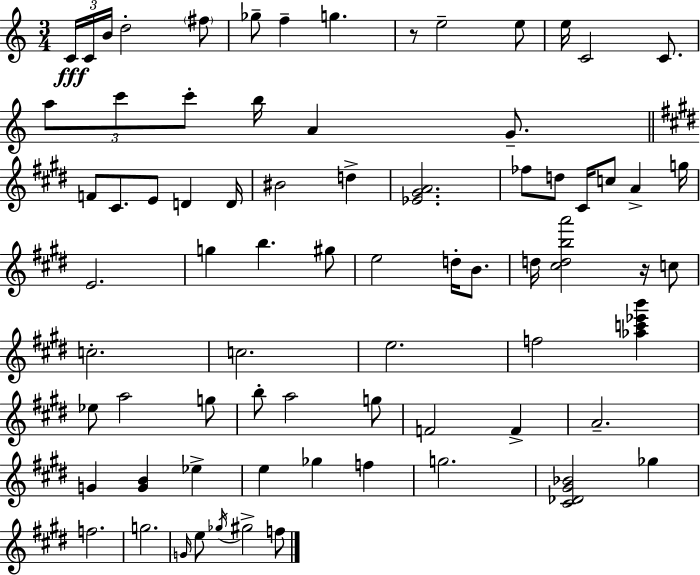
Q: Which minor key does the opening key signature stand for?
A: A minor